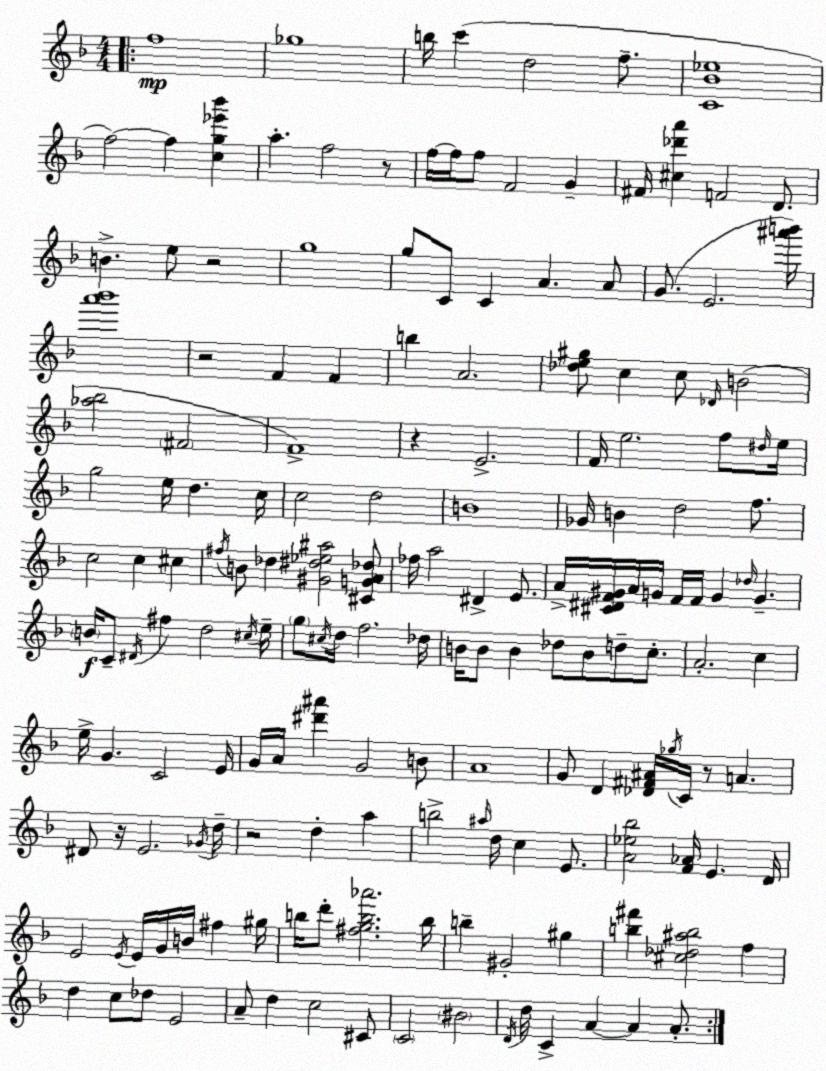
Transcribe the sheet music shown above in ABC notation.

X:1
T:
M:4/4
L:1/8
K:Dm
|: !mp!f8 | _g8 | =b/2 (c'2 d4 !tenuto!f3/2 | [CB_e]8 |
f4-) f2 [cg_e'b']2 | .a3 f4 z | f/2- f/2 f F4 !tenuto!G2 | ^F/2 [^c_d'a']2 =F4 =D3/2 |
!accent!=B3 e z4 | g8 | g C C2 A3 A | (G3/2 E6 [^a'=b']/2) |
[a'b']8 | z4 F2 F2 | =b2 A6 | [_de^g] c2 c {_D/2} (=B4 |
[_ab]4 ^F4 | !accent!F8) | z2 !accent!E6 | F/2 e6 f {^d/2} e/2 |
g4 e/2 d3 c/2 | c4 d4 | =B8 | _G/2 =B2 d4 f3/2 |
c4 c2 ^c2 | {/^f/2} =B _d2 [^G^d_e^a]4 [^C=G=A_d] | _f/2 a4 !accent!^D2 E3/2 | !accent!A/2 [^C^DF^G]/2 A/2 =G/2 F/2 F/2 =G2 {_d/2} !tenuto!=G3 |
!f!=B/2 !tenuto!C {/^D/2} ^f2 =d4 {/^c/2} !tenuto!e/2 | g {/^c/2} d/2 f6 _d/2 | =B/2 =B =B2 _d =B !tenuto!=d .c3/2 | .A6 c2 |
!accent!e/2 G3 C4 E/2 | G/2 A/2 [^d'^a']2 G4 =B | A8 | G D2 [_D^F^A]/2 {/_g/2} C/2 z =A3 |
^D z/2 E6 {/_G/2} !tenuto!=d/2 | z4 .d2 a2 | !accent!=b4 {^a/2} d/2 c2 E3/2 | [A_eb]4 [F_A]/2 =E3 D/2 |
E4 {/E/2} E/2 G/2 =B/2 ^f2 ^g/2 | =b/2 .d' [^fg=b_a']6 =b/2 | !tenuto!=b2 .^G4 ^g2 | [=b^f']2 [^c_d^a=b]4 =f2 |
d2 c _d E4 | !tenuto!A d2 c4 ^C | C4 ^B4 | {/D/2} d/2 !accent!C2 A2- A2 .A3/2 :|